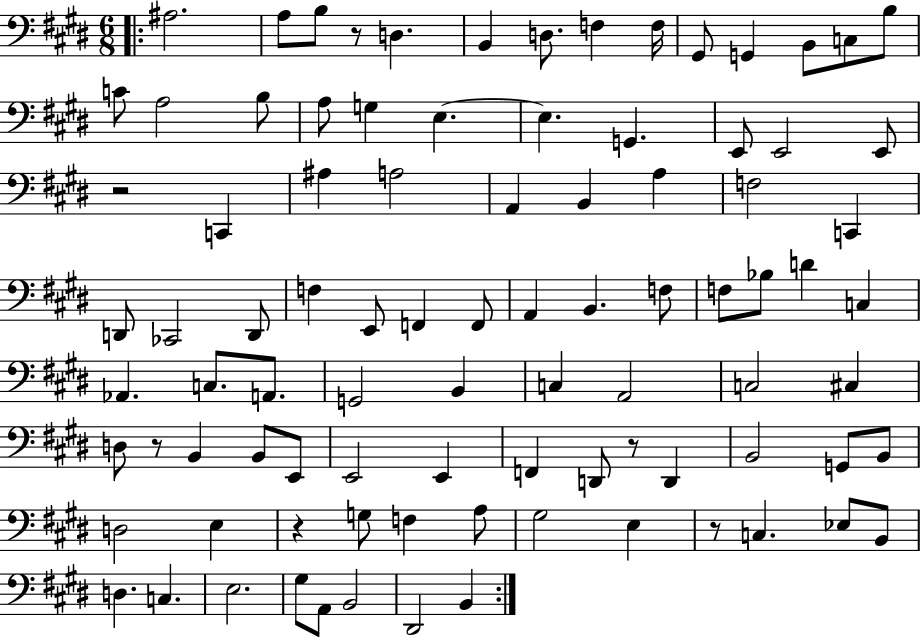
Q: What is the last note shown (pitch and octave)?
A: B2